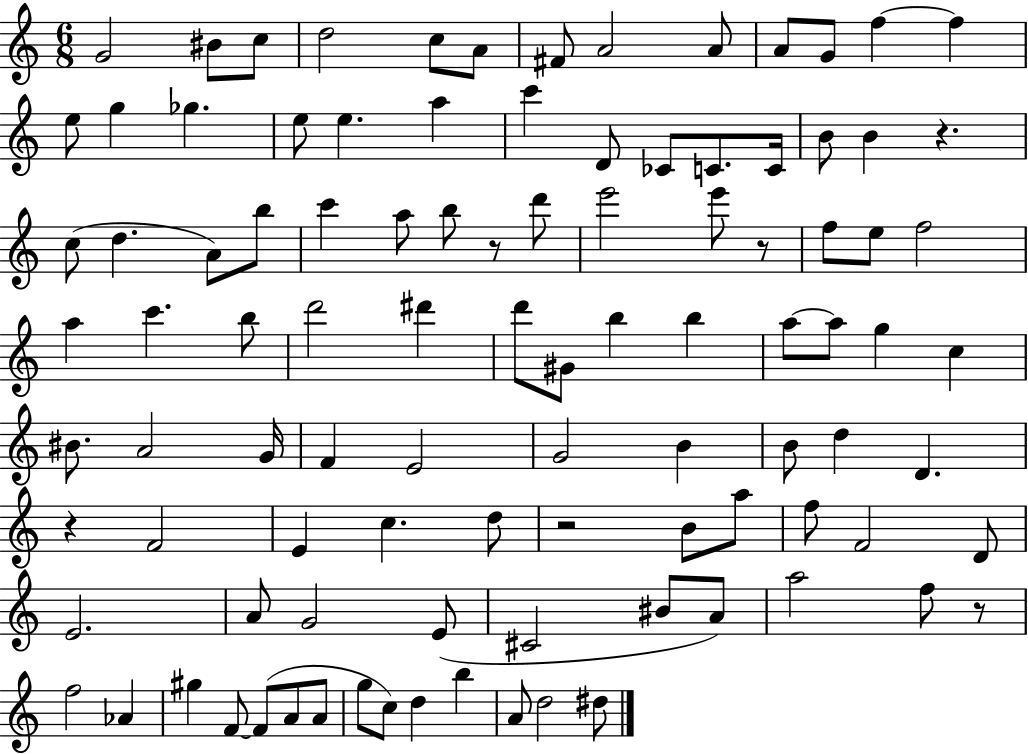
G4/h B#4/e C5/e D5/h C5/e A4/e F#4/e A4/h A4/e A4/e G4/e F5/q F5/q E5/e G5/q Gb5/q. E5/e E5/q. A5/q C6/q D4/e Cb4/e C4/e. C4/s B4/e B4/q R/q. C5/e D5/q. A4/e B5/e C6/q A5/e B5/e R/e D6/e E6/h E6/e R/e F5/e E5/e F5/h A5/q C6/q. B5/e D6/h D#6/q D6/e G#4/e B5/q B5/q A5/e A5/e G5/q C5/q B#4/e. A4/h G4/s F4/q E4/h G4/h B4/q B4/e D5/q D4/q. R/q F4/h E4/q C5/q. D5/e R/h B4/e A5/e F5/e F4/h D4/e E4/h. A4/e G4/h E4/e C#4/h B#4/e A4/e A5/h F5/e R/e F5/h Ab4/q G#5/q F4/e F4/e A4/e A4/e G5/e C5/e D5/q B5/q A4/e D5/h D#5/e